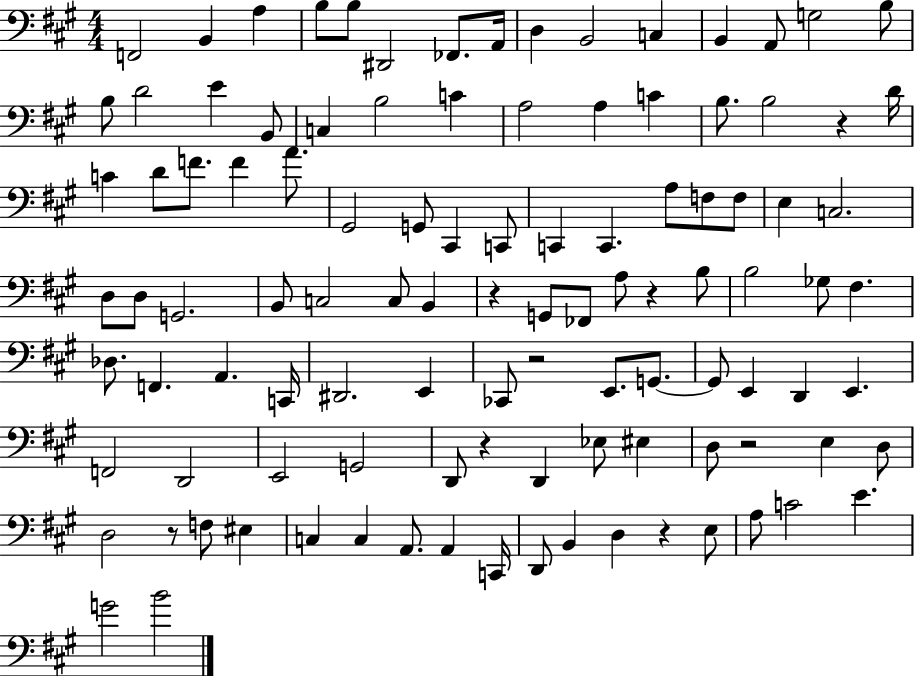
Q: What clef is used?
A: bass